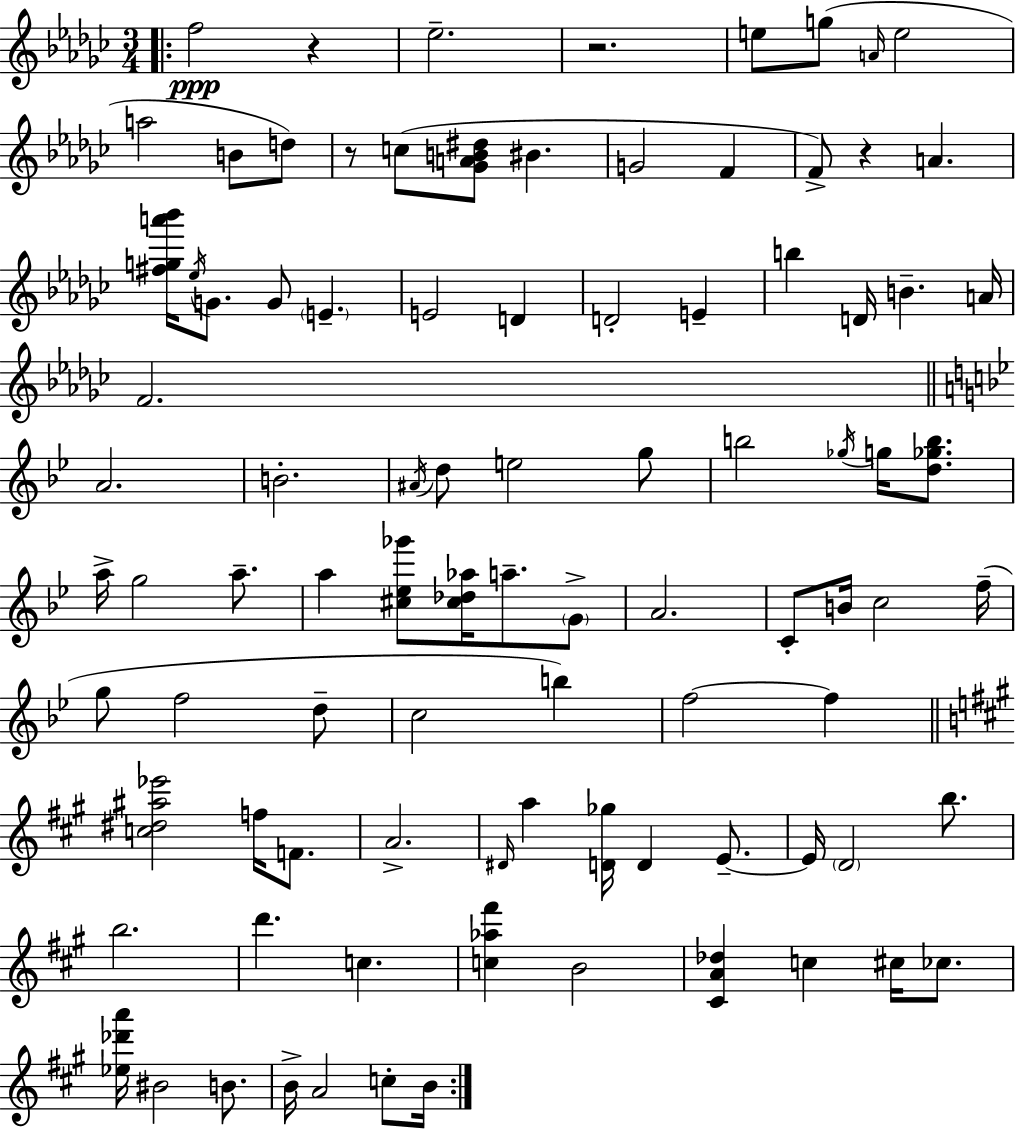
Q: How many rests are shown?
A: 4